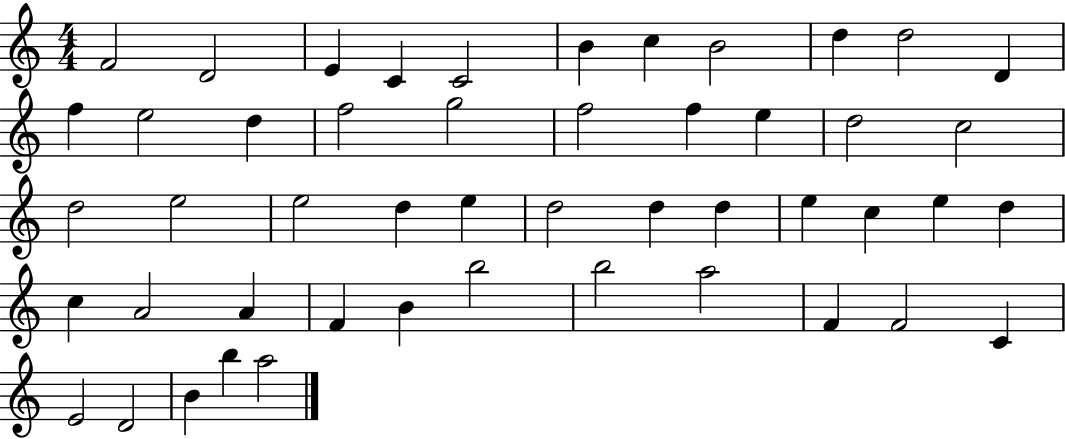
F4/h D4/h E4/q C4/q C4/h B4/q C5/q B4/h D5/q D5/h D4/q F5/q E5/h D5/q F5/h G5/h F5/h F5/q E5/q D5/h C5/h D5/h E5/h E5/h D5/q E5/q D5/h D5/q D5/q E5/q C5/q E5/q D5/q C5/q A4/h A4/q F4/q B4/q B5/h B5/h A5/h F4/q F4/h C4/q E4/h D4/h B4/q B5/q A5/h